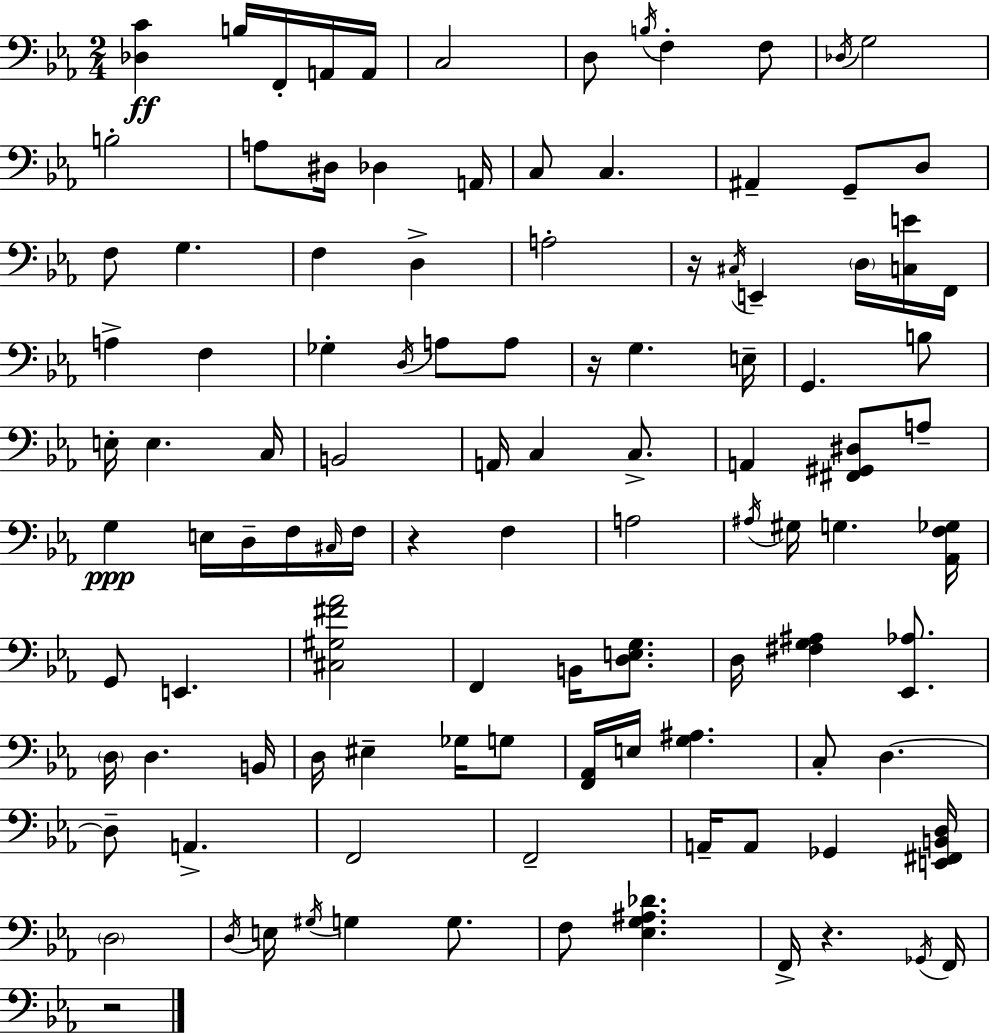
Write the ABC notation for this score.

X:1
T:
M:2/4
L:1/8
K:Eb clef=bass
!ff![_D,C]2 =B,/2 .F,,/2 =A,,/2 =A,,/2 | C,4 | D, {/=B,/2} .F,2 F, | {/_D,/2} G,4 |
.=B,4 | =A, ^D,/2 _D,2 =A,,/2 | C, C,3 | !tenuto!^A,,2 !tenuto!G,, D, |
F, G,3 | F,2 !accent!D,2 | .=A,4 | z/2 {/^C,/2} !tenuto!=E,,2 D,/2 [=C,=E]/2 F,,/2 |
!accent!=A,2 F,2 | ._G,2 {/D,/2} =A, =A, | z/2 G,3 !tenuto!=E,/2 | G,,3 =B, |
.=E,/2 =E,3 C,/2 | =B,,4 | =A,,/2 C,2 !accent!C,3/2 | =A,,2 [^F,,^G,,^D,] !tenuto!=A, |
!ppp!G,2 =E,/2 !tenuto!D,/2 F,/2 {^C,/2} F,/2 | z2 F,2 | =A,4 | {/^A,/2} ^G,/2 =G,3 [_A,,F,_G,]/2 |
G,, =E,,3 | [^C,^G,^FA]4 | F,,2 =B,,/2 [D,=E,G,]3/2 | D,/2 [^F,G,^A,]2 [E,,_A,]3/2 |
D,/2 D,3 =B,,/2 | D,/2 !tenuto!^E,2 _G,/2 =G, | [F,,A,,]/2 =E,/2 [G,^A,]3 | .C, D,3- |
!tenuto!D, !accent!=A,,3 | F,,4 | !tenuto!F,,4 | !tenuto!=A,,/2 =A,, _G,,2 [=E,,^F,,=B,,D,]/2 |
D,4 | {/D,/2} =E,/2 {/^G,/2} =G,2 =G,3/2 | F, [E,G,^A,_D]3 | !accent!F,,/2 z3 {/_G,,/2} F,,/2 |
z4 |]